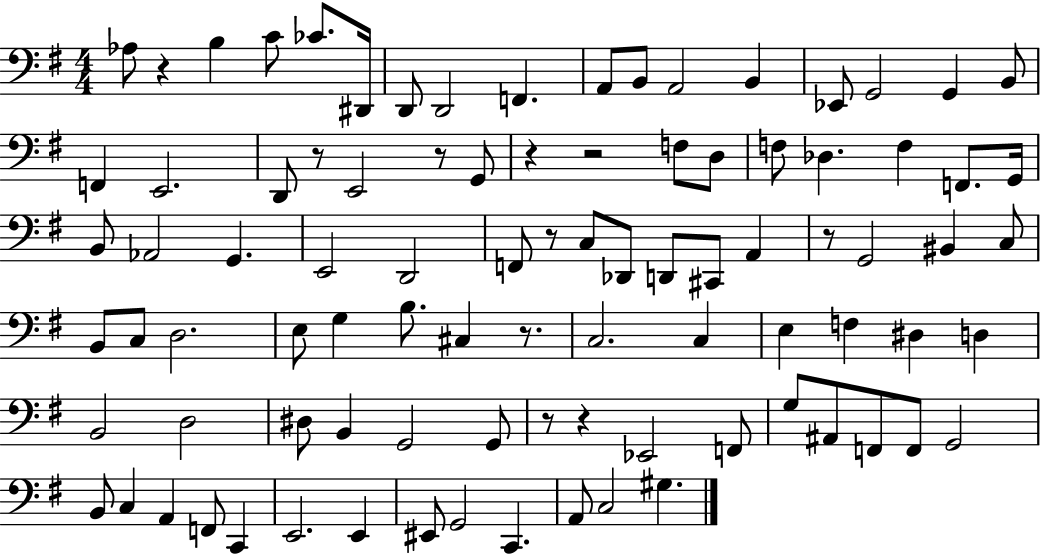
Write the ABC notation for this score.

X:1
T:
M:4/4
L:1/8
K:G clef=bass
_A, z2 B,2 C _C3/2 ^D,,/2 | D,, D,,4 =F,,3 | A,, B,, A,,4 B,,2 | _E,, G,,4 G,,2 B,, |
=F,,2 E,,6 | D,, z E,,4 z G,, | z2 z4 =F, D, | =F, _D,3 =F,2 =F,,3/2 G,,/2 |
B,, _A,,4 G,,3 | E,,4 D,,4 | =F,, z C, _D,, =D,, ^C,, A,,2 | z G,,4 ^B,,2 C, |
B,, C, D,6 | E, G,2 B,3/2 ^C,2 z3/2 | C,6 C,2 | E,2 =F,2 ^D,2 =D,2 |
B,,4 D,4 | ^D, B,,2 G,,4 G,, | z z2 _E,,4 =F,, | G, ^A,, =F,, =F,, G,,4 |
B,, C,2 A,,2 =F,, C,,2 | E,,6 E,,2 | ^E,, G,,4 C,,3 | A,, C,4 ^G,3 |]